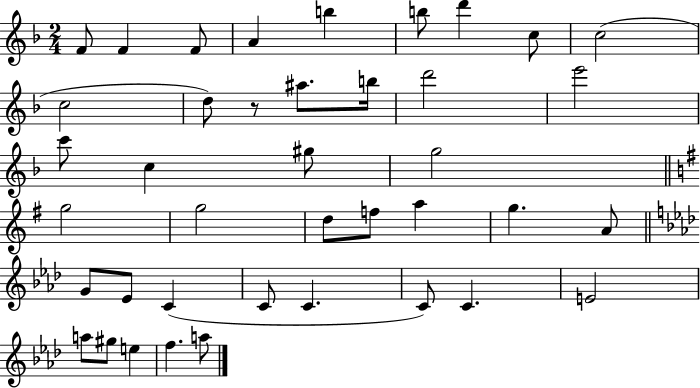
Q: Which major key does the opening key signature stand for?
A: F major